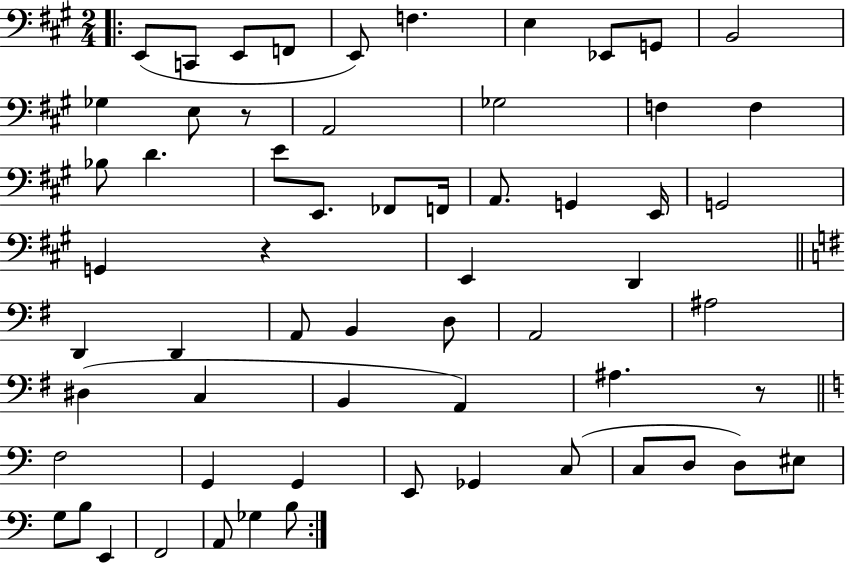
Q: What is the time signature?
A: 2/4